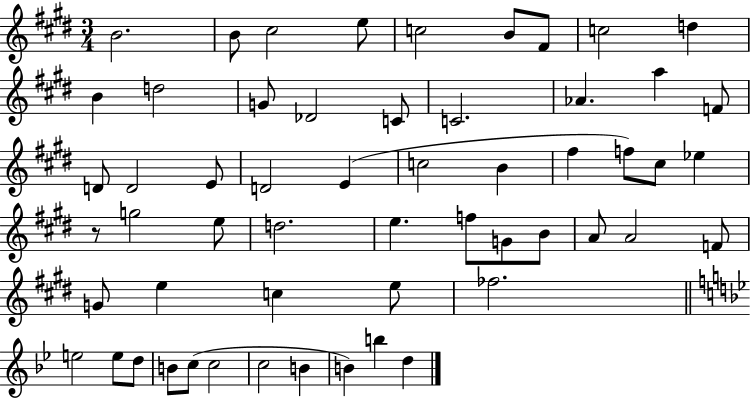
B4/h. B4/e C#5/h E5/e C5/h B4/e F#4/e C5/h D5/q B4/q D5/h G4/e Db4/h C4/e C4/h. Ab4/q. A5/q F4/e D4/e D4/h E4/e D4/h E4/q C5/h B4/q F#5/q F5/e C#5/e Eb5/q R/e G5/h E5/e D5/h. E5/q. F5/e G4/e B4/e A4/e A4/h F4/e G4/e E5/q C5/q E5/e Fb5/h. E5/h E5/e D5/e B4/e C5/e C5/h C5/h B4/q B4/q B5/q D5/q